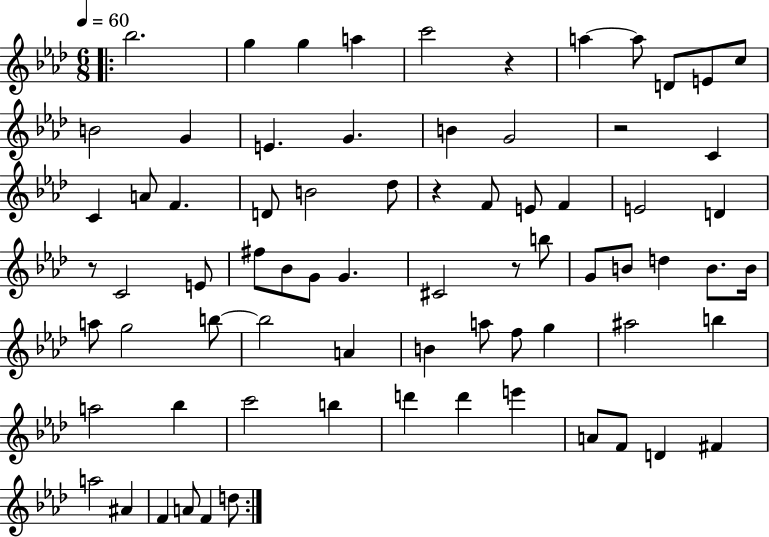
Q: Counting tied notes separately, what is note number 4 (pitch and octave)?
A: A5